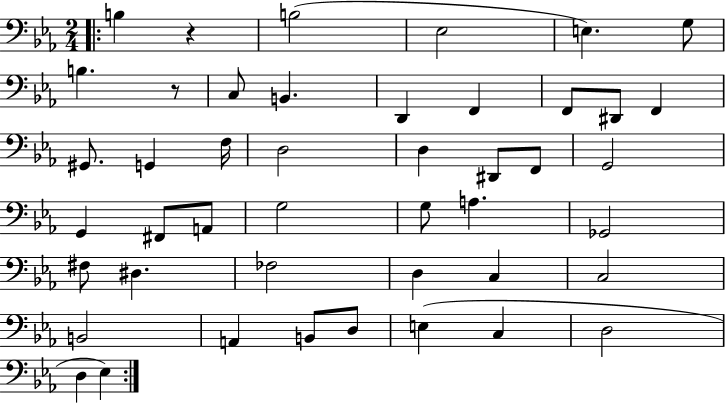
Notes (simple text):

B3/q R/q B3/h Eb3/h E3/q. G3/e B3/q. R/e C3/e B2/q. D2/q F2/q F2/e D#2/e F2/q G#2/e. G2/q F3/s D3/h D3/q D#2/e F2/e G2/h G2/q F#2/e A2/e G3/h G3/e A3/q. Gb2/h F#3/e D#3/q. Fb3/h D3/q C3/q C3/h B2/h A2/q B2/e D3/e E3/q C3/q D3/h D3/q Eb3/q